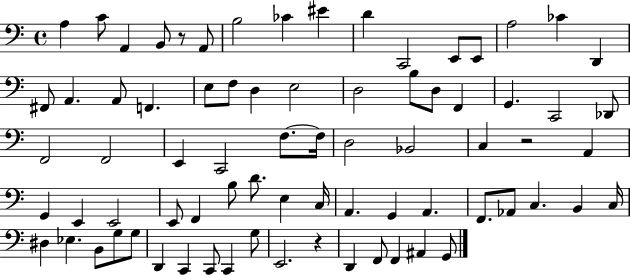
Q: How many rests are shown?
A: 3